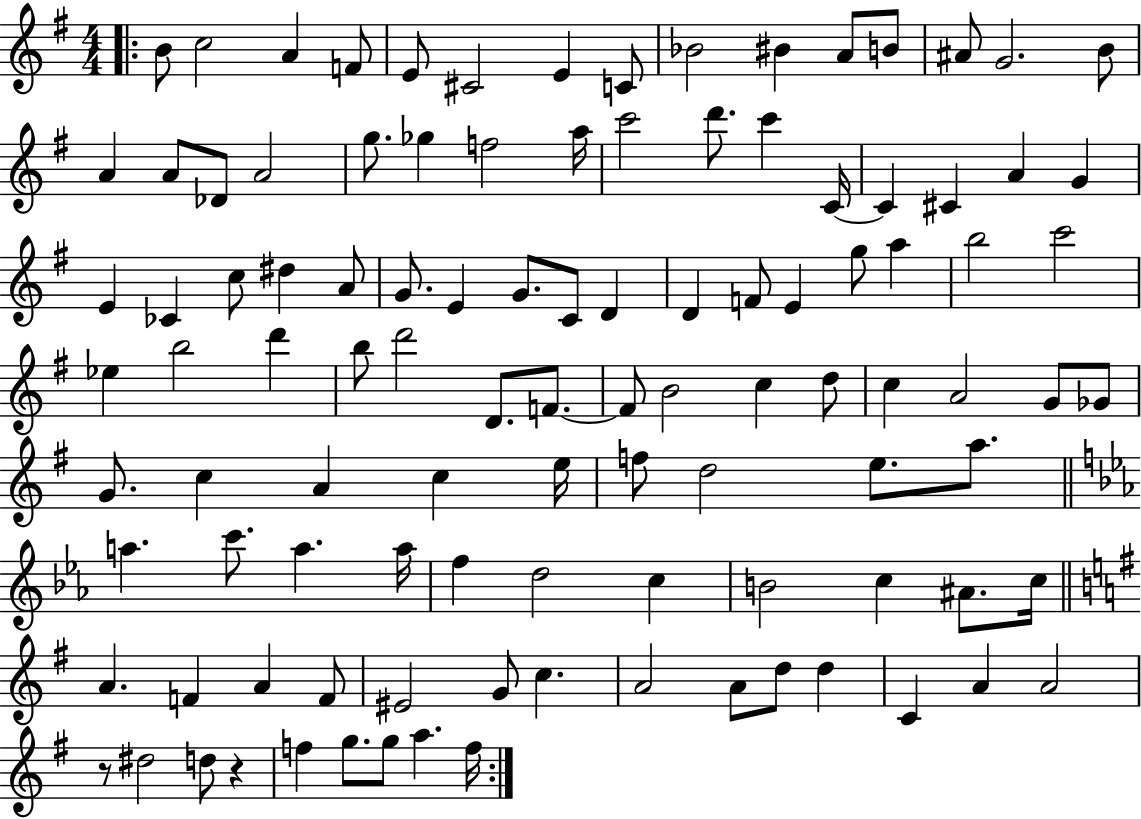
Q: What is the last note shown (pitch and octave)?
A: F5